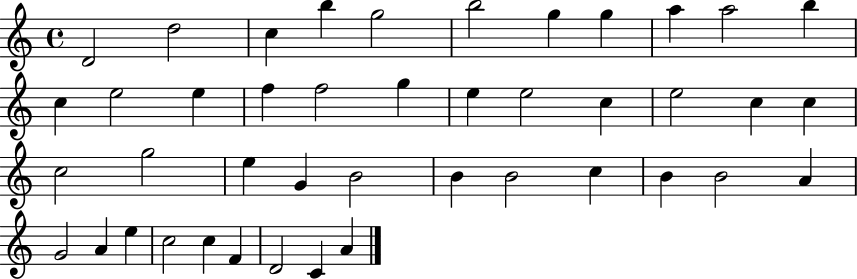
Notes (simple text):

D4/h D5/h C5/q B5/q G5/h B5/h G5/q G5/q A5/q A5/h B5/q C5/q E5/h E5/q F5/q F5/h G5/q E5/q E5/h C5/q E5/h C5/q C5/q C5/h G5/h E5/q G4/q B4/h B4/q B4/h C5/q B4/q B4/h A4/q G4/h A4/q E5/q C5/h C5/q F4/q D4/h C4/q A4/q